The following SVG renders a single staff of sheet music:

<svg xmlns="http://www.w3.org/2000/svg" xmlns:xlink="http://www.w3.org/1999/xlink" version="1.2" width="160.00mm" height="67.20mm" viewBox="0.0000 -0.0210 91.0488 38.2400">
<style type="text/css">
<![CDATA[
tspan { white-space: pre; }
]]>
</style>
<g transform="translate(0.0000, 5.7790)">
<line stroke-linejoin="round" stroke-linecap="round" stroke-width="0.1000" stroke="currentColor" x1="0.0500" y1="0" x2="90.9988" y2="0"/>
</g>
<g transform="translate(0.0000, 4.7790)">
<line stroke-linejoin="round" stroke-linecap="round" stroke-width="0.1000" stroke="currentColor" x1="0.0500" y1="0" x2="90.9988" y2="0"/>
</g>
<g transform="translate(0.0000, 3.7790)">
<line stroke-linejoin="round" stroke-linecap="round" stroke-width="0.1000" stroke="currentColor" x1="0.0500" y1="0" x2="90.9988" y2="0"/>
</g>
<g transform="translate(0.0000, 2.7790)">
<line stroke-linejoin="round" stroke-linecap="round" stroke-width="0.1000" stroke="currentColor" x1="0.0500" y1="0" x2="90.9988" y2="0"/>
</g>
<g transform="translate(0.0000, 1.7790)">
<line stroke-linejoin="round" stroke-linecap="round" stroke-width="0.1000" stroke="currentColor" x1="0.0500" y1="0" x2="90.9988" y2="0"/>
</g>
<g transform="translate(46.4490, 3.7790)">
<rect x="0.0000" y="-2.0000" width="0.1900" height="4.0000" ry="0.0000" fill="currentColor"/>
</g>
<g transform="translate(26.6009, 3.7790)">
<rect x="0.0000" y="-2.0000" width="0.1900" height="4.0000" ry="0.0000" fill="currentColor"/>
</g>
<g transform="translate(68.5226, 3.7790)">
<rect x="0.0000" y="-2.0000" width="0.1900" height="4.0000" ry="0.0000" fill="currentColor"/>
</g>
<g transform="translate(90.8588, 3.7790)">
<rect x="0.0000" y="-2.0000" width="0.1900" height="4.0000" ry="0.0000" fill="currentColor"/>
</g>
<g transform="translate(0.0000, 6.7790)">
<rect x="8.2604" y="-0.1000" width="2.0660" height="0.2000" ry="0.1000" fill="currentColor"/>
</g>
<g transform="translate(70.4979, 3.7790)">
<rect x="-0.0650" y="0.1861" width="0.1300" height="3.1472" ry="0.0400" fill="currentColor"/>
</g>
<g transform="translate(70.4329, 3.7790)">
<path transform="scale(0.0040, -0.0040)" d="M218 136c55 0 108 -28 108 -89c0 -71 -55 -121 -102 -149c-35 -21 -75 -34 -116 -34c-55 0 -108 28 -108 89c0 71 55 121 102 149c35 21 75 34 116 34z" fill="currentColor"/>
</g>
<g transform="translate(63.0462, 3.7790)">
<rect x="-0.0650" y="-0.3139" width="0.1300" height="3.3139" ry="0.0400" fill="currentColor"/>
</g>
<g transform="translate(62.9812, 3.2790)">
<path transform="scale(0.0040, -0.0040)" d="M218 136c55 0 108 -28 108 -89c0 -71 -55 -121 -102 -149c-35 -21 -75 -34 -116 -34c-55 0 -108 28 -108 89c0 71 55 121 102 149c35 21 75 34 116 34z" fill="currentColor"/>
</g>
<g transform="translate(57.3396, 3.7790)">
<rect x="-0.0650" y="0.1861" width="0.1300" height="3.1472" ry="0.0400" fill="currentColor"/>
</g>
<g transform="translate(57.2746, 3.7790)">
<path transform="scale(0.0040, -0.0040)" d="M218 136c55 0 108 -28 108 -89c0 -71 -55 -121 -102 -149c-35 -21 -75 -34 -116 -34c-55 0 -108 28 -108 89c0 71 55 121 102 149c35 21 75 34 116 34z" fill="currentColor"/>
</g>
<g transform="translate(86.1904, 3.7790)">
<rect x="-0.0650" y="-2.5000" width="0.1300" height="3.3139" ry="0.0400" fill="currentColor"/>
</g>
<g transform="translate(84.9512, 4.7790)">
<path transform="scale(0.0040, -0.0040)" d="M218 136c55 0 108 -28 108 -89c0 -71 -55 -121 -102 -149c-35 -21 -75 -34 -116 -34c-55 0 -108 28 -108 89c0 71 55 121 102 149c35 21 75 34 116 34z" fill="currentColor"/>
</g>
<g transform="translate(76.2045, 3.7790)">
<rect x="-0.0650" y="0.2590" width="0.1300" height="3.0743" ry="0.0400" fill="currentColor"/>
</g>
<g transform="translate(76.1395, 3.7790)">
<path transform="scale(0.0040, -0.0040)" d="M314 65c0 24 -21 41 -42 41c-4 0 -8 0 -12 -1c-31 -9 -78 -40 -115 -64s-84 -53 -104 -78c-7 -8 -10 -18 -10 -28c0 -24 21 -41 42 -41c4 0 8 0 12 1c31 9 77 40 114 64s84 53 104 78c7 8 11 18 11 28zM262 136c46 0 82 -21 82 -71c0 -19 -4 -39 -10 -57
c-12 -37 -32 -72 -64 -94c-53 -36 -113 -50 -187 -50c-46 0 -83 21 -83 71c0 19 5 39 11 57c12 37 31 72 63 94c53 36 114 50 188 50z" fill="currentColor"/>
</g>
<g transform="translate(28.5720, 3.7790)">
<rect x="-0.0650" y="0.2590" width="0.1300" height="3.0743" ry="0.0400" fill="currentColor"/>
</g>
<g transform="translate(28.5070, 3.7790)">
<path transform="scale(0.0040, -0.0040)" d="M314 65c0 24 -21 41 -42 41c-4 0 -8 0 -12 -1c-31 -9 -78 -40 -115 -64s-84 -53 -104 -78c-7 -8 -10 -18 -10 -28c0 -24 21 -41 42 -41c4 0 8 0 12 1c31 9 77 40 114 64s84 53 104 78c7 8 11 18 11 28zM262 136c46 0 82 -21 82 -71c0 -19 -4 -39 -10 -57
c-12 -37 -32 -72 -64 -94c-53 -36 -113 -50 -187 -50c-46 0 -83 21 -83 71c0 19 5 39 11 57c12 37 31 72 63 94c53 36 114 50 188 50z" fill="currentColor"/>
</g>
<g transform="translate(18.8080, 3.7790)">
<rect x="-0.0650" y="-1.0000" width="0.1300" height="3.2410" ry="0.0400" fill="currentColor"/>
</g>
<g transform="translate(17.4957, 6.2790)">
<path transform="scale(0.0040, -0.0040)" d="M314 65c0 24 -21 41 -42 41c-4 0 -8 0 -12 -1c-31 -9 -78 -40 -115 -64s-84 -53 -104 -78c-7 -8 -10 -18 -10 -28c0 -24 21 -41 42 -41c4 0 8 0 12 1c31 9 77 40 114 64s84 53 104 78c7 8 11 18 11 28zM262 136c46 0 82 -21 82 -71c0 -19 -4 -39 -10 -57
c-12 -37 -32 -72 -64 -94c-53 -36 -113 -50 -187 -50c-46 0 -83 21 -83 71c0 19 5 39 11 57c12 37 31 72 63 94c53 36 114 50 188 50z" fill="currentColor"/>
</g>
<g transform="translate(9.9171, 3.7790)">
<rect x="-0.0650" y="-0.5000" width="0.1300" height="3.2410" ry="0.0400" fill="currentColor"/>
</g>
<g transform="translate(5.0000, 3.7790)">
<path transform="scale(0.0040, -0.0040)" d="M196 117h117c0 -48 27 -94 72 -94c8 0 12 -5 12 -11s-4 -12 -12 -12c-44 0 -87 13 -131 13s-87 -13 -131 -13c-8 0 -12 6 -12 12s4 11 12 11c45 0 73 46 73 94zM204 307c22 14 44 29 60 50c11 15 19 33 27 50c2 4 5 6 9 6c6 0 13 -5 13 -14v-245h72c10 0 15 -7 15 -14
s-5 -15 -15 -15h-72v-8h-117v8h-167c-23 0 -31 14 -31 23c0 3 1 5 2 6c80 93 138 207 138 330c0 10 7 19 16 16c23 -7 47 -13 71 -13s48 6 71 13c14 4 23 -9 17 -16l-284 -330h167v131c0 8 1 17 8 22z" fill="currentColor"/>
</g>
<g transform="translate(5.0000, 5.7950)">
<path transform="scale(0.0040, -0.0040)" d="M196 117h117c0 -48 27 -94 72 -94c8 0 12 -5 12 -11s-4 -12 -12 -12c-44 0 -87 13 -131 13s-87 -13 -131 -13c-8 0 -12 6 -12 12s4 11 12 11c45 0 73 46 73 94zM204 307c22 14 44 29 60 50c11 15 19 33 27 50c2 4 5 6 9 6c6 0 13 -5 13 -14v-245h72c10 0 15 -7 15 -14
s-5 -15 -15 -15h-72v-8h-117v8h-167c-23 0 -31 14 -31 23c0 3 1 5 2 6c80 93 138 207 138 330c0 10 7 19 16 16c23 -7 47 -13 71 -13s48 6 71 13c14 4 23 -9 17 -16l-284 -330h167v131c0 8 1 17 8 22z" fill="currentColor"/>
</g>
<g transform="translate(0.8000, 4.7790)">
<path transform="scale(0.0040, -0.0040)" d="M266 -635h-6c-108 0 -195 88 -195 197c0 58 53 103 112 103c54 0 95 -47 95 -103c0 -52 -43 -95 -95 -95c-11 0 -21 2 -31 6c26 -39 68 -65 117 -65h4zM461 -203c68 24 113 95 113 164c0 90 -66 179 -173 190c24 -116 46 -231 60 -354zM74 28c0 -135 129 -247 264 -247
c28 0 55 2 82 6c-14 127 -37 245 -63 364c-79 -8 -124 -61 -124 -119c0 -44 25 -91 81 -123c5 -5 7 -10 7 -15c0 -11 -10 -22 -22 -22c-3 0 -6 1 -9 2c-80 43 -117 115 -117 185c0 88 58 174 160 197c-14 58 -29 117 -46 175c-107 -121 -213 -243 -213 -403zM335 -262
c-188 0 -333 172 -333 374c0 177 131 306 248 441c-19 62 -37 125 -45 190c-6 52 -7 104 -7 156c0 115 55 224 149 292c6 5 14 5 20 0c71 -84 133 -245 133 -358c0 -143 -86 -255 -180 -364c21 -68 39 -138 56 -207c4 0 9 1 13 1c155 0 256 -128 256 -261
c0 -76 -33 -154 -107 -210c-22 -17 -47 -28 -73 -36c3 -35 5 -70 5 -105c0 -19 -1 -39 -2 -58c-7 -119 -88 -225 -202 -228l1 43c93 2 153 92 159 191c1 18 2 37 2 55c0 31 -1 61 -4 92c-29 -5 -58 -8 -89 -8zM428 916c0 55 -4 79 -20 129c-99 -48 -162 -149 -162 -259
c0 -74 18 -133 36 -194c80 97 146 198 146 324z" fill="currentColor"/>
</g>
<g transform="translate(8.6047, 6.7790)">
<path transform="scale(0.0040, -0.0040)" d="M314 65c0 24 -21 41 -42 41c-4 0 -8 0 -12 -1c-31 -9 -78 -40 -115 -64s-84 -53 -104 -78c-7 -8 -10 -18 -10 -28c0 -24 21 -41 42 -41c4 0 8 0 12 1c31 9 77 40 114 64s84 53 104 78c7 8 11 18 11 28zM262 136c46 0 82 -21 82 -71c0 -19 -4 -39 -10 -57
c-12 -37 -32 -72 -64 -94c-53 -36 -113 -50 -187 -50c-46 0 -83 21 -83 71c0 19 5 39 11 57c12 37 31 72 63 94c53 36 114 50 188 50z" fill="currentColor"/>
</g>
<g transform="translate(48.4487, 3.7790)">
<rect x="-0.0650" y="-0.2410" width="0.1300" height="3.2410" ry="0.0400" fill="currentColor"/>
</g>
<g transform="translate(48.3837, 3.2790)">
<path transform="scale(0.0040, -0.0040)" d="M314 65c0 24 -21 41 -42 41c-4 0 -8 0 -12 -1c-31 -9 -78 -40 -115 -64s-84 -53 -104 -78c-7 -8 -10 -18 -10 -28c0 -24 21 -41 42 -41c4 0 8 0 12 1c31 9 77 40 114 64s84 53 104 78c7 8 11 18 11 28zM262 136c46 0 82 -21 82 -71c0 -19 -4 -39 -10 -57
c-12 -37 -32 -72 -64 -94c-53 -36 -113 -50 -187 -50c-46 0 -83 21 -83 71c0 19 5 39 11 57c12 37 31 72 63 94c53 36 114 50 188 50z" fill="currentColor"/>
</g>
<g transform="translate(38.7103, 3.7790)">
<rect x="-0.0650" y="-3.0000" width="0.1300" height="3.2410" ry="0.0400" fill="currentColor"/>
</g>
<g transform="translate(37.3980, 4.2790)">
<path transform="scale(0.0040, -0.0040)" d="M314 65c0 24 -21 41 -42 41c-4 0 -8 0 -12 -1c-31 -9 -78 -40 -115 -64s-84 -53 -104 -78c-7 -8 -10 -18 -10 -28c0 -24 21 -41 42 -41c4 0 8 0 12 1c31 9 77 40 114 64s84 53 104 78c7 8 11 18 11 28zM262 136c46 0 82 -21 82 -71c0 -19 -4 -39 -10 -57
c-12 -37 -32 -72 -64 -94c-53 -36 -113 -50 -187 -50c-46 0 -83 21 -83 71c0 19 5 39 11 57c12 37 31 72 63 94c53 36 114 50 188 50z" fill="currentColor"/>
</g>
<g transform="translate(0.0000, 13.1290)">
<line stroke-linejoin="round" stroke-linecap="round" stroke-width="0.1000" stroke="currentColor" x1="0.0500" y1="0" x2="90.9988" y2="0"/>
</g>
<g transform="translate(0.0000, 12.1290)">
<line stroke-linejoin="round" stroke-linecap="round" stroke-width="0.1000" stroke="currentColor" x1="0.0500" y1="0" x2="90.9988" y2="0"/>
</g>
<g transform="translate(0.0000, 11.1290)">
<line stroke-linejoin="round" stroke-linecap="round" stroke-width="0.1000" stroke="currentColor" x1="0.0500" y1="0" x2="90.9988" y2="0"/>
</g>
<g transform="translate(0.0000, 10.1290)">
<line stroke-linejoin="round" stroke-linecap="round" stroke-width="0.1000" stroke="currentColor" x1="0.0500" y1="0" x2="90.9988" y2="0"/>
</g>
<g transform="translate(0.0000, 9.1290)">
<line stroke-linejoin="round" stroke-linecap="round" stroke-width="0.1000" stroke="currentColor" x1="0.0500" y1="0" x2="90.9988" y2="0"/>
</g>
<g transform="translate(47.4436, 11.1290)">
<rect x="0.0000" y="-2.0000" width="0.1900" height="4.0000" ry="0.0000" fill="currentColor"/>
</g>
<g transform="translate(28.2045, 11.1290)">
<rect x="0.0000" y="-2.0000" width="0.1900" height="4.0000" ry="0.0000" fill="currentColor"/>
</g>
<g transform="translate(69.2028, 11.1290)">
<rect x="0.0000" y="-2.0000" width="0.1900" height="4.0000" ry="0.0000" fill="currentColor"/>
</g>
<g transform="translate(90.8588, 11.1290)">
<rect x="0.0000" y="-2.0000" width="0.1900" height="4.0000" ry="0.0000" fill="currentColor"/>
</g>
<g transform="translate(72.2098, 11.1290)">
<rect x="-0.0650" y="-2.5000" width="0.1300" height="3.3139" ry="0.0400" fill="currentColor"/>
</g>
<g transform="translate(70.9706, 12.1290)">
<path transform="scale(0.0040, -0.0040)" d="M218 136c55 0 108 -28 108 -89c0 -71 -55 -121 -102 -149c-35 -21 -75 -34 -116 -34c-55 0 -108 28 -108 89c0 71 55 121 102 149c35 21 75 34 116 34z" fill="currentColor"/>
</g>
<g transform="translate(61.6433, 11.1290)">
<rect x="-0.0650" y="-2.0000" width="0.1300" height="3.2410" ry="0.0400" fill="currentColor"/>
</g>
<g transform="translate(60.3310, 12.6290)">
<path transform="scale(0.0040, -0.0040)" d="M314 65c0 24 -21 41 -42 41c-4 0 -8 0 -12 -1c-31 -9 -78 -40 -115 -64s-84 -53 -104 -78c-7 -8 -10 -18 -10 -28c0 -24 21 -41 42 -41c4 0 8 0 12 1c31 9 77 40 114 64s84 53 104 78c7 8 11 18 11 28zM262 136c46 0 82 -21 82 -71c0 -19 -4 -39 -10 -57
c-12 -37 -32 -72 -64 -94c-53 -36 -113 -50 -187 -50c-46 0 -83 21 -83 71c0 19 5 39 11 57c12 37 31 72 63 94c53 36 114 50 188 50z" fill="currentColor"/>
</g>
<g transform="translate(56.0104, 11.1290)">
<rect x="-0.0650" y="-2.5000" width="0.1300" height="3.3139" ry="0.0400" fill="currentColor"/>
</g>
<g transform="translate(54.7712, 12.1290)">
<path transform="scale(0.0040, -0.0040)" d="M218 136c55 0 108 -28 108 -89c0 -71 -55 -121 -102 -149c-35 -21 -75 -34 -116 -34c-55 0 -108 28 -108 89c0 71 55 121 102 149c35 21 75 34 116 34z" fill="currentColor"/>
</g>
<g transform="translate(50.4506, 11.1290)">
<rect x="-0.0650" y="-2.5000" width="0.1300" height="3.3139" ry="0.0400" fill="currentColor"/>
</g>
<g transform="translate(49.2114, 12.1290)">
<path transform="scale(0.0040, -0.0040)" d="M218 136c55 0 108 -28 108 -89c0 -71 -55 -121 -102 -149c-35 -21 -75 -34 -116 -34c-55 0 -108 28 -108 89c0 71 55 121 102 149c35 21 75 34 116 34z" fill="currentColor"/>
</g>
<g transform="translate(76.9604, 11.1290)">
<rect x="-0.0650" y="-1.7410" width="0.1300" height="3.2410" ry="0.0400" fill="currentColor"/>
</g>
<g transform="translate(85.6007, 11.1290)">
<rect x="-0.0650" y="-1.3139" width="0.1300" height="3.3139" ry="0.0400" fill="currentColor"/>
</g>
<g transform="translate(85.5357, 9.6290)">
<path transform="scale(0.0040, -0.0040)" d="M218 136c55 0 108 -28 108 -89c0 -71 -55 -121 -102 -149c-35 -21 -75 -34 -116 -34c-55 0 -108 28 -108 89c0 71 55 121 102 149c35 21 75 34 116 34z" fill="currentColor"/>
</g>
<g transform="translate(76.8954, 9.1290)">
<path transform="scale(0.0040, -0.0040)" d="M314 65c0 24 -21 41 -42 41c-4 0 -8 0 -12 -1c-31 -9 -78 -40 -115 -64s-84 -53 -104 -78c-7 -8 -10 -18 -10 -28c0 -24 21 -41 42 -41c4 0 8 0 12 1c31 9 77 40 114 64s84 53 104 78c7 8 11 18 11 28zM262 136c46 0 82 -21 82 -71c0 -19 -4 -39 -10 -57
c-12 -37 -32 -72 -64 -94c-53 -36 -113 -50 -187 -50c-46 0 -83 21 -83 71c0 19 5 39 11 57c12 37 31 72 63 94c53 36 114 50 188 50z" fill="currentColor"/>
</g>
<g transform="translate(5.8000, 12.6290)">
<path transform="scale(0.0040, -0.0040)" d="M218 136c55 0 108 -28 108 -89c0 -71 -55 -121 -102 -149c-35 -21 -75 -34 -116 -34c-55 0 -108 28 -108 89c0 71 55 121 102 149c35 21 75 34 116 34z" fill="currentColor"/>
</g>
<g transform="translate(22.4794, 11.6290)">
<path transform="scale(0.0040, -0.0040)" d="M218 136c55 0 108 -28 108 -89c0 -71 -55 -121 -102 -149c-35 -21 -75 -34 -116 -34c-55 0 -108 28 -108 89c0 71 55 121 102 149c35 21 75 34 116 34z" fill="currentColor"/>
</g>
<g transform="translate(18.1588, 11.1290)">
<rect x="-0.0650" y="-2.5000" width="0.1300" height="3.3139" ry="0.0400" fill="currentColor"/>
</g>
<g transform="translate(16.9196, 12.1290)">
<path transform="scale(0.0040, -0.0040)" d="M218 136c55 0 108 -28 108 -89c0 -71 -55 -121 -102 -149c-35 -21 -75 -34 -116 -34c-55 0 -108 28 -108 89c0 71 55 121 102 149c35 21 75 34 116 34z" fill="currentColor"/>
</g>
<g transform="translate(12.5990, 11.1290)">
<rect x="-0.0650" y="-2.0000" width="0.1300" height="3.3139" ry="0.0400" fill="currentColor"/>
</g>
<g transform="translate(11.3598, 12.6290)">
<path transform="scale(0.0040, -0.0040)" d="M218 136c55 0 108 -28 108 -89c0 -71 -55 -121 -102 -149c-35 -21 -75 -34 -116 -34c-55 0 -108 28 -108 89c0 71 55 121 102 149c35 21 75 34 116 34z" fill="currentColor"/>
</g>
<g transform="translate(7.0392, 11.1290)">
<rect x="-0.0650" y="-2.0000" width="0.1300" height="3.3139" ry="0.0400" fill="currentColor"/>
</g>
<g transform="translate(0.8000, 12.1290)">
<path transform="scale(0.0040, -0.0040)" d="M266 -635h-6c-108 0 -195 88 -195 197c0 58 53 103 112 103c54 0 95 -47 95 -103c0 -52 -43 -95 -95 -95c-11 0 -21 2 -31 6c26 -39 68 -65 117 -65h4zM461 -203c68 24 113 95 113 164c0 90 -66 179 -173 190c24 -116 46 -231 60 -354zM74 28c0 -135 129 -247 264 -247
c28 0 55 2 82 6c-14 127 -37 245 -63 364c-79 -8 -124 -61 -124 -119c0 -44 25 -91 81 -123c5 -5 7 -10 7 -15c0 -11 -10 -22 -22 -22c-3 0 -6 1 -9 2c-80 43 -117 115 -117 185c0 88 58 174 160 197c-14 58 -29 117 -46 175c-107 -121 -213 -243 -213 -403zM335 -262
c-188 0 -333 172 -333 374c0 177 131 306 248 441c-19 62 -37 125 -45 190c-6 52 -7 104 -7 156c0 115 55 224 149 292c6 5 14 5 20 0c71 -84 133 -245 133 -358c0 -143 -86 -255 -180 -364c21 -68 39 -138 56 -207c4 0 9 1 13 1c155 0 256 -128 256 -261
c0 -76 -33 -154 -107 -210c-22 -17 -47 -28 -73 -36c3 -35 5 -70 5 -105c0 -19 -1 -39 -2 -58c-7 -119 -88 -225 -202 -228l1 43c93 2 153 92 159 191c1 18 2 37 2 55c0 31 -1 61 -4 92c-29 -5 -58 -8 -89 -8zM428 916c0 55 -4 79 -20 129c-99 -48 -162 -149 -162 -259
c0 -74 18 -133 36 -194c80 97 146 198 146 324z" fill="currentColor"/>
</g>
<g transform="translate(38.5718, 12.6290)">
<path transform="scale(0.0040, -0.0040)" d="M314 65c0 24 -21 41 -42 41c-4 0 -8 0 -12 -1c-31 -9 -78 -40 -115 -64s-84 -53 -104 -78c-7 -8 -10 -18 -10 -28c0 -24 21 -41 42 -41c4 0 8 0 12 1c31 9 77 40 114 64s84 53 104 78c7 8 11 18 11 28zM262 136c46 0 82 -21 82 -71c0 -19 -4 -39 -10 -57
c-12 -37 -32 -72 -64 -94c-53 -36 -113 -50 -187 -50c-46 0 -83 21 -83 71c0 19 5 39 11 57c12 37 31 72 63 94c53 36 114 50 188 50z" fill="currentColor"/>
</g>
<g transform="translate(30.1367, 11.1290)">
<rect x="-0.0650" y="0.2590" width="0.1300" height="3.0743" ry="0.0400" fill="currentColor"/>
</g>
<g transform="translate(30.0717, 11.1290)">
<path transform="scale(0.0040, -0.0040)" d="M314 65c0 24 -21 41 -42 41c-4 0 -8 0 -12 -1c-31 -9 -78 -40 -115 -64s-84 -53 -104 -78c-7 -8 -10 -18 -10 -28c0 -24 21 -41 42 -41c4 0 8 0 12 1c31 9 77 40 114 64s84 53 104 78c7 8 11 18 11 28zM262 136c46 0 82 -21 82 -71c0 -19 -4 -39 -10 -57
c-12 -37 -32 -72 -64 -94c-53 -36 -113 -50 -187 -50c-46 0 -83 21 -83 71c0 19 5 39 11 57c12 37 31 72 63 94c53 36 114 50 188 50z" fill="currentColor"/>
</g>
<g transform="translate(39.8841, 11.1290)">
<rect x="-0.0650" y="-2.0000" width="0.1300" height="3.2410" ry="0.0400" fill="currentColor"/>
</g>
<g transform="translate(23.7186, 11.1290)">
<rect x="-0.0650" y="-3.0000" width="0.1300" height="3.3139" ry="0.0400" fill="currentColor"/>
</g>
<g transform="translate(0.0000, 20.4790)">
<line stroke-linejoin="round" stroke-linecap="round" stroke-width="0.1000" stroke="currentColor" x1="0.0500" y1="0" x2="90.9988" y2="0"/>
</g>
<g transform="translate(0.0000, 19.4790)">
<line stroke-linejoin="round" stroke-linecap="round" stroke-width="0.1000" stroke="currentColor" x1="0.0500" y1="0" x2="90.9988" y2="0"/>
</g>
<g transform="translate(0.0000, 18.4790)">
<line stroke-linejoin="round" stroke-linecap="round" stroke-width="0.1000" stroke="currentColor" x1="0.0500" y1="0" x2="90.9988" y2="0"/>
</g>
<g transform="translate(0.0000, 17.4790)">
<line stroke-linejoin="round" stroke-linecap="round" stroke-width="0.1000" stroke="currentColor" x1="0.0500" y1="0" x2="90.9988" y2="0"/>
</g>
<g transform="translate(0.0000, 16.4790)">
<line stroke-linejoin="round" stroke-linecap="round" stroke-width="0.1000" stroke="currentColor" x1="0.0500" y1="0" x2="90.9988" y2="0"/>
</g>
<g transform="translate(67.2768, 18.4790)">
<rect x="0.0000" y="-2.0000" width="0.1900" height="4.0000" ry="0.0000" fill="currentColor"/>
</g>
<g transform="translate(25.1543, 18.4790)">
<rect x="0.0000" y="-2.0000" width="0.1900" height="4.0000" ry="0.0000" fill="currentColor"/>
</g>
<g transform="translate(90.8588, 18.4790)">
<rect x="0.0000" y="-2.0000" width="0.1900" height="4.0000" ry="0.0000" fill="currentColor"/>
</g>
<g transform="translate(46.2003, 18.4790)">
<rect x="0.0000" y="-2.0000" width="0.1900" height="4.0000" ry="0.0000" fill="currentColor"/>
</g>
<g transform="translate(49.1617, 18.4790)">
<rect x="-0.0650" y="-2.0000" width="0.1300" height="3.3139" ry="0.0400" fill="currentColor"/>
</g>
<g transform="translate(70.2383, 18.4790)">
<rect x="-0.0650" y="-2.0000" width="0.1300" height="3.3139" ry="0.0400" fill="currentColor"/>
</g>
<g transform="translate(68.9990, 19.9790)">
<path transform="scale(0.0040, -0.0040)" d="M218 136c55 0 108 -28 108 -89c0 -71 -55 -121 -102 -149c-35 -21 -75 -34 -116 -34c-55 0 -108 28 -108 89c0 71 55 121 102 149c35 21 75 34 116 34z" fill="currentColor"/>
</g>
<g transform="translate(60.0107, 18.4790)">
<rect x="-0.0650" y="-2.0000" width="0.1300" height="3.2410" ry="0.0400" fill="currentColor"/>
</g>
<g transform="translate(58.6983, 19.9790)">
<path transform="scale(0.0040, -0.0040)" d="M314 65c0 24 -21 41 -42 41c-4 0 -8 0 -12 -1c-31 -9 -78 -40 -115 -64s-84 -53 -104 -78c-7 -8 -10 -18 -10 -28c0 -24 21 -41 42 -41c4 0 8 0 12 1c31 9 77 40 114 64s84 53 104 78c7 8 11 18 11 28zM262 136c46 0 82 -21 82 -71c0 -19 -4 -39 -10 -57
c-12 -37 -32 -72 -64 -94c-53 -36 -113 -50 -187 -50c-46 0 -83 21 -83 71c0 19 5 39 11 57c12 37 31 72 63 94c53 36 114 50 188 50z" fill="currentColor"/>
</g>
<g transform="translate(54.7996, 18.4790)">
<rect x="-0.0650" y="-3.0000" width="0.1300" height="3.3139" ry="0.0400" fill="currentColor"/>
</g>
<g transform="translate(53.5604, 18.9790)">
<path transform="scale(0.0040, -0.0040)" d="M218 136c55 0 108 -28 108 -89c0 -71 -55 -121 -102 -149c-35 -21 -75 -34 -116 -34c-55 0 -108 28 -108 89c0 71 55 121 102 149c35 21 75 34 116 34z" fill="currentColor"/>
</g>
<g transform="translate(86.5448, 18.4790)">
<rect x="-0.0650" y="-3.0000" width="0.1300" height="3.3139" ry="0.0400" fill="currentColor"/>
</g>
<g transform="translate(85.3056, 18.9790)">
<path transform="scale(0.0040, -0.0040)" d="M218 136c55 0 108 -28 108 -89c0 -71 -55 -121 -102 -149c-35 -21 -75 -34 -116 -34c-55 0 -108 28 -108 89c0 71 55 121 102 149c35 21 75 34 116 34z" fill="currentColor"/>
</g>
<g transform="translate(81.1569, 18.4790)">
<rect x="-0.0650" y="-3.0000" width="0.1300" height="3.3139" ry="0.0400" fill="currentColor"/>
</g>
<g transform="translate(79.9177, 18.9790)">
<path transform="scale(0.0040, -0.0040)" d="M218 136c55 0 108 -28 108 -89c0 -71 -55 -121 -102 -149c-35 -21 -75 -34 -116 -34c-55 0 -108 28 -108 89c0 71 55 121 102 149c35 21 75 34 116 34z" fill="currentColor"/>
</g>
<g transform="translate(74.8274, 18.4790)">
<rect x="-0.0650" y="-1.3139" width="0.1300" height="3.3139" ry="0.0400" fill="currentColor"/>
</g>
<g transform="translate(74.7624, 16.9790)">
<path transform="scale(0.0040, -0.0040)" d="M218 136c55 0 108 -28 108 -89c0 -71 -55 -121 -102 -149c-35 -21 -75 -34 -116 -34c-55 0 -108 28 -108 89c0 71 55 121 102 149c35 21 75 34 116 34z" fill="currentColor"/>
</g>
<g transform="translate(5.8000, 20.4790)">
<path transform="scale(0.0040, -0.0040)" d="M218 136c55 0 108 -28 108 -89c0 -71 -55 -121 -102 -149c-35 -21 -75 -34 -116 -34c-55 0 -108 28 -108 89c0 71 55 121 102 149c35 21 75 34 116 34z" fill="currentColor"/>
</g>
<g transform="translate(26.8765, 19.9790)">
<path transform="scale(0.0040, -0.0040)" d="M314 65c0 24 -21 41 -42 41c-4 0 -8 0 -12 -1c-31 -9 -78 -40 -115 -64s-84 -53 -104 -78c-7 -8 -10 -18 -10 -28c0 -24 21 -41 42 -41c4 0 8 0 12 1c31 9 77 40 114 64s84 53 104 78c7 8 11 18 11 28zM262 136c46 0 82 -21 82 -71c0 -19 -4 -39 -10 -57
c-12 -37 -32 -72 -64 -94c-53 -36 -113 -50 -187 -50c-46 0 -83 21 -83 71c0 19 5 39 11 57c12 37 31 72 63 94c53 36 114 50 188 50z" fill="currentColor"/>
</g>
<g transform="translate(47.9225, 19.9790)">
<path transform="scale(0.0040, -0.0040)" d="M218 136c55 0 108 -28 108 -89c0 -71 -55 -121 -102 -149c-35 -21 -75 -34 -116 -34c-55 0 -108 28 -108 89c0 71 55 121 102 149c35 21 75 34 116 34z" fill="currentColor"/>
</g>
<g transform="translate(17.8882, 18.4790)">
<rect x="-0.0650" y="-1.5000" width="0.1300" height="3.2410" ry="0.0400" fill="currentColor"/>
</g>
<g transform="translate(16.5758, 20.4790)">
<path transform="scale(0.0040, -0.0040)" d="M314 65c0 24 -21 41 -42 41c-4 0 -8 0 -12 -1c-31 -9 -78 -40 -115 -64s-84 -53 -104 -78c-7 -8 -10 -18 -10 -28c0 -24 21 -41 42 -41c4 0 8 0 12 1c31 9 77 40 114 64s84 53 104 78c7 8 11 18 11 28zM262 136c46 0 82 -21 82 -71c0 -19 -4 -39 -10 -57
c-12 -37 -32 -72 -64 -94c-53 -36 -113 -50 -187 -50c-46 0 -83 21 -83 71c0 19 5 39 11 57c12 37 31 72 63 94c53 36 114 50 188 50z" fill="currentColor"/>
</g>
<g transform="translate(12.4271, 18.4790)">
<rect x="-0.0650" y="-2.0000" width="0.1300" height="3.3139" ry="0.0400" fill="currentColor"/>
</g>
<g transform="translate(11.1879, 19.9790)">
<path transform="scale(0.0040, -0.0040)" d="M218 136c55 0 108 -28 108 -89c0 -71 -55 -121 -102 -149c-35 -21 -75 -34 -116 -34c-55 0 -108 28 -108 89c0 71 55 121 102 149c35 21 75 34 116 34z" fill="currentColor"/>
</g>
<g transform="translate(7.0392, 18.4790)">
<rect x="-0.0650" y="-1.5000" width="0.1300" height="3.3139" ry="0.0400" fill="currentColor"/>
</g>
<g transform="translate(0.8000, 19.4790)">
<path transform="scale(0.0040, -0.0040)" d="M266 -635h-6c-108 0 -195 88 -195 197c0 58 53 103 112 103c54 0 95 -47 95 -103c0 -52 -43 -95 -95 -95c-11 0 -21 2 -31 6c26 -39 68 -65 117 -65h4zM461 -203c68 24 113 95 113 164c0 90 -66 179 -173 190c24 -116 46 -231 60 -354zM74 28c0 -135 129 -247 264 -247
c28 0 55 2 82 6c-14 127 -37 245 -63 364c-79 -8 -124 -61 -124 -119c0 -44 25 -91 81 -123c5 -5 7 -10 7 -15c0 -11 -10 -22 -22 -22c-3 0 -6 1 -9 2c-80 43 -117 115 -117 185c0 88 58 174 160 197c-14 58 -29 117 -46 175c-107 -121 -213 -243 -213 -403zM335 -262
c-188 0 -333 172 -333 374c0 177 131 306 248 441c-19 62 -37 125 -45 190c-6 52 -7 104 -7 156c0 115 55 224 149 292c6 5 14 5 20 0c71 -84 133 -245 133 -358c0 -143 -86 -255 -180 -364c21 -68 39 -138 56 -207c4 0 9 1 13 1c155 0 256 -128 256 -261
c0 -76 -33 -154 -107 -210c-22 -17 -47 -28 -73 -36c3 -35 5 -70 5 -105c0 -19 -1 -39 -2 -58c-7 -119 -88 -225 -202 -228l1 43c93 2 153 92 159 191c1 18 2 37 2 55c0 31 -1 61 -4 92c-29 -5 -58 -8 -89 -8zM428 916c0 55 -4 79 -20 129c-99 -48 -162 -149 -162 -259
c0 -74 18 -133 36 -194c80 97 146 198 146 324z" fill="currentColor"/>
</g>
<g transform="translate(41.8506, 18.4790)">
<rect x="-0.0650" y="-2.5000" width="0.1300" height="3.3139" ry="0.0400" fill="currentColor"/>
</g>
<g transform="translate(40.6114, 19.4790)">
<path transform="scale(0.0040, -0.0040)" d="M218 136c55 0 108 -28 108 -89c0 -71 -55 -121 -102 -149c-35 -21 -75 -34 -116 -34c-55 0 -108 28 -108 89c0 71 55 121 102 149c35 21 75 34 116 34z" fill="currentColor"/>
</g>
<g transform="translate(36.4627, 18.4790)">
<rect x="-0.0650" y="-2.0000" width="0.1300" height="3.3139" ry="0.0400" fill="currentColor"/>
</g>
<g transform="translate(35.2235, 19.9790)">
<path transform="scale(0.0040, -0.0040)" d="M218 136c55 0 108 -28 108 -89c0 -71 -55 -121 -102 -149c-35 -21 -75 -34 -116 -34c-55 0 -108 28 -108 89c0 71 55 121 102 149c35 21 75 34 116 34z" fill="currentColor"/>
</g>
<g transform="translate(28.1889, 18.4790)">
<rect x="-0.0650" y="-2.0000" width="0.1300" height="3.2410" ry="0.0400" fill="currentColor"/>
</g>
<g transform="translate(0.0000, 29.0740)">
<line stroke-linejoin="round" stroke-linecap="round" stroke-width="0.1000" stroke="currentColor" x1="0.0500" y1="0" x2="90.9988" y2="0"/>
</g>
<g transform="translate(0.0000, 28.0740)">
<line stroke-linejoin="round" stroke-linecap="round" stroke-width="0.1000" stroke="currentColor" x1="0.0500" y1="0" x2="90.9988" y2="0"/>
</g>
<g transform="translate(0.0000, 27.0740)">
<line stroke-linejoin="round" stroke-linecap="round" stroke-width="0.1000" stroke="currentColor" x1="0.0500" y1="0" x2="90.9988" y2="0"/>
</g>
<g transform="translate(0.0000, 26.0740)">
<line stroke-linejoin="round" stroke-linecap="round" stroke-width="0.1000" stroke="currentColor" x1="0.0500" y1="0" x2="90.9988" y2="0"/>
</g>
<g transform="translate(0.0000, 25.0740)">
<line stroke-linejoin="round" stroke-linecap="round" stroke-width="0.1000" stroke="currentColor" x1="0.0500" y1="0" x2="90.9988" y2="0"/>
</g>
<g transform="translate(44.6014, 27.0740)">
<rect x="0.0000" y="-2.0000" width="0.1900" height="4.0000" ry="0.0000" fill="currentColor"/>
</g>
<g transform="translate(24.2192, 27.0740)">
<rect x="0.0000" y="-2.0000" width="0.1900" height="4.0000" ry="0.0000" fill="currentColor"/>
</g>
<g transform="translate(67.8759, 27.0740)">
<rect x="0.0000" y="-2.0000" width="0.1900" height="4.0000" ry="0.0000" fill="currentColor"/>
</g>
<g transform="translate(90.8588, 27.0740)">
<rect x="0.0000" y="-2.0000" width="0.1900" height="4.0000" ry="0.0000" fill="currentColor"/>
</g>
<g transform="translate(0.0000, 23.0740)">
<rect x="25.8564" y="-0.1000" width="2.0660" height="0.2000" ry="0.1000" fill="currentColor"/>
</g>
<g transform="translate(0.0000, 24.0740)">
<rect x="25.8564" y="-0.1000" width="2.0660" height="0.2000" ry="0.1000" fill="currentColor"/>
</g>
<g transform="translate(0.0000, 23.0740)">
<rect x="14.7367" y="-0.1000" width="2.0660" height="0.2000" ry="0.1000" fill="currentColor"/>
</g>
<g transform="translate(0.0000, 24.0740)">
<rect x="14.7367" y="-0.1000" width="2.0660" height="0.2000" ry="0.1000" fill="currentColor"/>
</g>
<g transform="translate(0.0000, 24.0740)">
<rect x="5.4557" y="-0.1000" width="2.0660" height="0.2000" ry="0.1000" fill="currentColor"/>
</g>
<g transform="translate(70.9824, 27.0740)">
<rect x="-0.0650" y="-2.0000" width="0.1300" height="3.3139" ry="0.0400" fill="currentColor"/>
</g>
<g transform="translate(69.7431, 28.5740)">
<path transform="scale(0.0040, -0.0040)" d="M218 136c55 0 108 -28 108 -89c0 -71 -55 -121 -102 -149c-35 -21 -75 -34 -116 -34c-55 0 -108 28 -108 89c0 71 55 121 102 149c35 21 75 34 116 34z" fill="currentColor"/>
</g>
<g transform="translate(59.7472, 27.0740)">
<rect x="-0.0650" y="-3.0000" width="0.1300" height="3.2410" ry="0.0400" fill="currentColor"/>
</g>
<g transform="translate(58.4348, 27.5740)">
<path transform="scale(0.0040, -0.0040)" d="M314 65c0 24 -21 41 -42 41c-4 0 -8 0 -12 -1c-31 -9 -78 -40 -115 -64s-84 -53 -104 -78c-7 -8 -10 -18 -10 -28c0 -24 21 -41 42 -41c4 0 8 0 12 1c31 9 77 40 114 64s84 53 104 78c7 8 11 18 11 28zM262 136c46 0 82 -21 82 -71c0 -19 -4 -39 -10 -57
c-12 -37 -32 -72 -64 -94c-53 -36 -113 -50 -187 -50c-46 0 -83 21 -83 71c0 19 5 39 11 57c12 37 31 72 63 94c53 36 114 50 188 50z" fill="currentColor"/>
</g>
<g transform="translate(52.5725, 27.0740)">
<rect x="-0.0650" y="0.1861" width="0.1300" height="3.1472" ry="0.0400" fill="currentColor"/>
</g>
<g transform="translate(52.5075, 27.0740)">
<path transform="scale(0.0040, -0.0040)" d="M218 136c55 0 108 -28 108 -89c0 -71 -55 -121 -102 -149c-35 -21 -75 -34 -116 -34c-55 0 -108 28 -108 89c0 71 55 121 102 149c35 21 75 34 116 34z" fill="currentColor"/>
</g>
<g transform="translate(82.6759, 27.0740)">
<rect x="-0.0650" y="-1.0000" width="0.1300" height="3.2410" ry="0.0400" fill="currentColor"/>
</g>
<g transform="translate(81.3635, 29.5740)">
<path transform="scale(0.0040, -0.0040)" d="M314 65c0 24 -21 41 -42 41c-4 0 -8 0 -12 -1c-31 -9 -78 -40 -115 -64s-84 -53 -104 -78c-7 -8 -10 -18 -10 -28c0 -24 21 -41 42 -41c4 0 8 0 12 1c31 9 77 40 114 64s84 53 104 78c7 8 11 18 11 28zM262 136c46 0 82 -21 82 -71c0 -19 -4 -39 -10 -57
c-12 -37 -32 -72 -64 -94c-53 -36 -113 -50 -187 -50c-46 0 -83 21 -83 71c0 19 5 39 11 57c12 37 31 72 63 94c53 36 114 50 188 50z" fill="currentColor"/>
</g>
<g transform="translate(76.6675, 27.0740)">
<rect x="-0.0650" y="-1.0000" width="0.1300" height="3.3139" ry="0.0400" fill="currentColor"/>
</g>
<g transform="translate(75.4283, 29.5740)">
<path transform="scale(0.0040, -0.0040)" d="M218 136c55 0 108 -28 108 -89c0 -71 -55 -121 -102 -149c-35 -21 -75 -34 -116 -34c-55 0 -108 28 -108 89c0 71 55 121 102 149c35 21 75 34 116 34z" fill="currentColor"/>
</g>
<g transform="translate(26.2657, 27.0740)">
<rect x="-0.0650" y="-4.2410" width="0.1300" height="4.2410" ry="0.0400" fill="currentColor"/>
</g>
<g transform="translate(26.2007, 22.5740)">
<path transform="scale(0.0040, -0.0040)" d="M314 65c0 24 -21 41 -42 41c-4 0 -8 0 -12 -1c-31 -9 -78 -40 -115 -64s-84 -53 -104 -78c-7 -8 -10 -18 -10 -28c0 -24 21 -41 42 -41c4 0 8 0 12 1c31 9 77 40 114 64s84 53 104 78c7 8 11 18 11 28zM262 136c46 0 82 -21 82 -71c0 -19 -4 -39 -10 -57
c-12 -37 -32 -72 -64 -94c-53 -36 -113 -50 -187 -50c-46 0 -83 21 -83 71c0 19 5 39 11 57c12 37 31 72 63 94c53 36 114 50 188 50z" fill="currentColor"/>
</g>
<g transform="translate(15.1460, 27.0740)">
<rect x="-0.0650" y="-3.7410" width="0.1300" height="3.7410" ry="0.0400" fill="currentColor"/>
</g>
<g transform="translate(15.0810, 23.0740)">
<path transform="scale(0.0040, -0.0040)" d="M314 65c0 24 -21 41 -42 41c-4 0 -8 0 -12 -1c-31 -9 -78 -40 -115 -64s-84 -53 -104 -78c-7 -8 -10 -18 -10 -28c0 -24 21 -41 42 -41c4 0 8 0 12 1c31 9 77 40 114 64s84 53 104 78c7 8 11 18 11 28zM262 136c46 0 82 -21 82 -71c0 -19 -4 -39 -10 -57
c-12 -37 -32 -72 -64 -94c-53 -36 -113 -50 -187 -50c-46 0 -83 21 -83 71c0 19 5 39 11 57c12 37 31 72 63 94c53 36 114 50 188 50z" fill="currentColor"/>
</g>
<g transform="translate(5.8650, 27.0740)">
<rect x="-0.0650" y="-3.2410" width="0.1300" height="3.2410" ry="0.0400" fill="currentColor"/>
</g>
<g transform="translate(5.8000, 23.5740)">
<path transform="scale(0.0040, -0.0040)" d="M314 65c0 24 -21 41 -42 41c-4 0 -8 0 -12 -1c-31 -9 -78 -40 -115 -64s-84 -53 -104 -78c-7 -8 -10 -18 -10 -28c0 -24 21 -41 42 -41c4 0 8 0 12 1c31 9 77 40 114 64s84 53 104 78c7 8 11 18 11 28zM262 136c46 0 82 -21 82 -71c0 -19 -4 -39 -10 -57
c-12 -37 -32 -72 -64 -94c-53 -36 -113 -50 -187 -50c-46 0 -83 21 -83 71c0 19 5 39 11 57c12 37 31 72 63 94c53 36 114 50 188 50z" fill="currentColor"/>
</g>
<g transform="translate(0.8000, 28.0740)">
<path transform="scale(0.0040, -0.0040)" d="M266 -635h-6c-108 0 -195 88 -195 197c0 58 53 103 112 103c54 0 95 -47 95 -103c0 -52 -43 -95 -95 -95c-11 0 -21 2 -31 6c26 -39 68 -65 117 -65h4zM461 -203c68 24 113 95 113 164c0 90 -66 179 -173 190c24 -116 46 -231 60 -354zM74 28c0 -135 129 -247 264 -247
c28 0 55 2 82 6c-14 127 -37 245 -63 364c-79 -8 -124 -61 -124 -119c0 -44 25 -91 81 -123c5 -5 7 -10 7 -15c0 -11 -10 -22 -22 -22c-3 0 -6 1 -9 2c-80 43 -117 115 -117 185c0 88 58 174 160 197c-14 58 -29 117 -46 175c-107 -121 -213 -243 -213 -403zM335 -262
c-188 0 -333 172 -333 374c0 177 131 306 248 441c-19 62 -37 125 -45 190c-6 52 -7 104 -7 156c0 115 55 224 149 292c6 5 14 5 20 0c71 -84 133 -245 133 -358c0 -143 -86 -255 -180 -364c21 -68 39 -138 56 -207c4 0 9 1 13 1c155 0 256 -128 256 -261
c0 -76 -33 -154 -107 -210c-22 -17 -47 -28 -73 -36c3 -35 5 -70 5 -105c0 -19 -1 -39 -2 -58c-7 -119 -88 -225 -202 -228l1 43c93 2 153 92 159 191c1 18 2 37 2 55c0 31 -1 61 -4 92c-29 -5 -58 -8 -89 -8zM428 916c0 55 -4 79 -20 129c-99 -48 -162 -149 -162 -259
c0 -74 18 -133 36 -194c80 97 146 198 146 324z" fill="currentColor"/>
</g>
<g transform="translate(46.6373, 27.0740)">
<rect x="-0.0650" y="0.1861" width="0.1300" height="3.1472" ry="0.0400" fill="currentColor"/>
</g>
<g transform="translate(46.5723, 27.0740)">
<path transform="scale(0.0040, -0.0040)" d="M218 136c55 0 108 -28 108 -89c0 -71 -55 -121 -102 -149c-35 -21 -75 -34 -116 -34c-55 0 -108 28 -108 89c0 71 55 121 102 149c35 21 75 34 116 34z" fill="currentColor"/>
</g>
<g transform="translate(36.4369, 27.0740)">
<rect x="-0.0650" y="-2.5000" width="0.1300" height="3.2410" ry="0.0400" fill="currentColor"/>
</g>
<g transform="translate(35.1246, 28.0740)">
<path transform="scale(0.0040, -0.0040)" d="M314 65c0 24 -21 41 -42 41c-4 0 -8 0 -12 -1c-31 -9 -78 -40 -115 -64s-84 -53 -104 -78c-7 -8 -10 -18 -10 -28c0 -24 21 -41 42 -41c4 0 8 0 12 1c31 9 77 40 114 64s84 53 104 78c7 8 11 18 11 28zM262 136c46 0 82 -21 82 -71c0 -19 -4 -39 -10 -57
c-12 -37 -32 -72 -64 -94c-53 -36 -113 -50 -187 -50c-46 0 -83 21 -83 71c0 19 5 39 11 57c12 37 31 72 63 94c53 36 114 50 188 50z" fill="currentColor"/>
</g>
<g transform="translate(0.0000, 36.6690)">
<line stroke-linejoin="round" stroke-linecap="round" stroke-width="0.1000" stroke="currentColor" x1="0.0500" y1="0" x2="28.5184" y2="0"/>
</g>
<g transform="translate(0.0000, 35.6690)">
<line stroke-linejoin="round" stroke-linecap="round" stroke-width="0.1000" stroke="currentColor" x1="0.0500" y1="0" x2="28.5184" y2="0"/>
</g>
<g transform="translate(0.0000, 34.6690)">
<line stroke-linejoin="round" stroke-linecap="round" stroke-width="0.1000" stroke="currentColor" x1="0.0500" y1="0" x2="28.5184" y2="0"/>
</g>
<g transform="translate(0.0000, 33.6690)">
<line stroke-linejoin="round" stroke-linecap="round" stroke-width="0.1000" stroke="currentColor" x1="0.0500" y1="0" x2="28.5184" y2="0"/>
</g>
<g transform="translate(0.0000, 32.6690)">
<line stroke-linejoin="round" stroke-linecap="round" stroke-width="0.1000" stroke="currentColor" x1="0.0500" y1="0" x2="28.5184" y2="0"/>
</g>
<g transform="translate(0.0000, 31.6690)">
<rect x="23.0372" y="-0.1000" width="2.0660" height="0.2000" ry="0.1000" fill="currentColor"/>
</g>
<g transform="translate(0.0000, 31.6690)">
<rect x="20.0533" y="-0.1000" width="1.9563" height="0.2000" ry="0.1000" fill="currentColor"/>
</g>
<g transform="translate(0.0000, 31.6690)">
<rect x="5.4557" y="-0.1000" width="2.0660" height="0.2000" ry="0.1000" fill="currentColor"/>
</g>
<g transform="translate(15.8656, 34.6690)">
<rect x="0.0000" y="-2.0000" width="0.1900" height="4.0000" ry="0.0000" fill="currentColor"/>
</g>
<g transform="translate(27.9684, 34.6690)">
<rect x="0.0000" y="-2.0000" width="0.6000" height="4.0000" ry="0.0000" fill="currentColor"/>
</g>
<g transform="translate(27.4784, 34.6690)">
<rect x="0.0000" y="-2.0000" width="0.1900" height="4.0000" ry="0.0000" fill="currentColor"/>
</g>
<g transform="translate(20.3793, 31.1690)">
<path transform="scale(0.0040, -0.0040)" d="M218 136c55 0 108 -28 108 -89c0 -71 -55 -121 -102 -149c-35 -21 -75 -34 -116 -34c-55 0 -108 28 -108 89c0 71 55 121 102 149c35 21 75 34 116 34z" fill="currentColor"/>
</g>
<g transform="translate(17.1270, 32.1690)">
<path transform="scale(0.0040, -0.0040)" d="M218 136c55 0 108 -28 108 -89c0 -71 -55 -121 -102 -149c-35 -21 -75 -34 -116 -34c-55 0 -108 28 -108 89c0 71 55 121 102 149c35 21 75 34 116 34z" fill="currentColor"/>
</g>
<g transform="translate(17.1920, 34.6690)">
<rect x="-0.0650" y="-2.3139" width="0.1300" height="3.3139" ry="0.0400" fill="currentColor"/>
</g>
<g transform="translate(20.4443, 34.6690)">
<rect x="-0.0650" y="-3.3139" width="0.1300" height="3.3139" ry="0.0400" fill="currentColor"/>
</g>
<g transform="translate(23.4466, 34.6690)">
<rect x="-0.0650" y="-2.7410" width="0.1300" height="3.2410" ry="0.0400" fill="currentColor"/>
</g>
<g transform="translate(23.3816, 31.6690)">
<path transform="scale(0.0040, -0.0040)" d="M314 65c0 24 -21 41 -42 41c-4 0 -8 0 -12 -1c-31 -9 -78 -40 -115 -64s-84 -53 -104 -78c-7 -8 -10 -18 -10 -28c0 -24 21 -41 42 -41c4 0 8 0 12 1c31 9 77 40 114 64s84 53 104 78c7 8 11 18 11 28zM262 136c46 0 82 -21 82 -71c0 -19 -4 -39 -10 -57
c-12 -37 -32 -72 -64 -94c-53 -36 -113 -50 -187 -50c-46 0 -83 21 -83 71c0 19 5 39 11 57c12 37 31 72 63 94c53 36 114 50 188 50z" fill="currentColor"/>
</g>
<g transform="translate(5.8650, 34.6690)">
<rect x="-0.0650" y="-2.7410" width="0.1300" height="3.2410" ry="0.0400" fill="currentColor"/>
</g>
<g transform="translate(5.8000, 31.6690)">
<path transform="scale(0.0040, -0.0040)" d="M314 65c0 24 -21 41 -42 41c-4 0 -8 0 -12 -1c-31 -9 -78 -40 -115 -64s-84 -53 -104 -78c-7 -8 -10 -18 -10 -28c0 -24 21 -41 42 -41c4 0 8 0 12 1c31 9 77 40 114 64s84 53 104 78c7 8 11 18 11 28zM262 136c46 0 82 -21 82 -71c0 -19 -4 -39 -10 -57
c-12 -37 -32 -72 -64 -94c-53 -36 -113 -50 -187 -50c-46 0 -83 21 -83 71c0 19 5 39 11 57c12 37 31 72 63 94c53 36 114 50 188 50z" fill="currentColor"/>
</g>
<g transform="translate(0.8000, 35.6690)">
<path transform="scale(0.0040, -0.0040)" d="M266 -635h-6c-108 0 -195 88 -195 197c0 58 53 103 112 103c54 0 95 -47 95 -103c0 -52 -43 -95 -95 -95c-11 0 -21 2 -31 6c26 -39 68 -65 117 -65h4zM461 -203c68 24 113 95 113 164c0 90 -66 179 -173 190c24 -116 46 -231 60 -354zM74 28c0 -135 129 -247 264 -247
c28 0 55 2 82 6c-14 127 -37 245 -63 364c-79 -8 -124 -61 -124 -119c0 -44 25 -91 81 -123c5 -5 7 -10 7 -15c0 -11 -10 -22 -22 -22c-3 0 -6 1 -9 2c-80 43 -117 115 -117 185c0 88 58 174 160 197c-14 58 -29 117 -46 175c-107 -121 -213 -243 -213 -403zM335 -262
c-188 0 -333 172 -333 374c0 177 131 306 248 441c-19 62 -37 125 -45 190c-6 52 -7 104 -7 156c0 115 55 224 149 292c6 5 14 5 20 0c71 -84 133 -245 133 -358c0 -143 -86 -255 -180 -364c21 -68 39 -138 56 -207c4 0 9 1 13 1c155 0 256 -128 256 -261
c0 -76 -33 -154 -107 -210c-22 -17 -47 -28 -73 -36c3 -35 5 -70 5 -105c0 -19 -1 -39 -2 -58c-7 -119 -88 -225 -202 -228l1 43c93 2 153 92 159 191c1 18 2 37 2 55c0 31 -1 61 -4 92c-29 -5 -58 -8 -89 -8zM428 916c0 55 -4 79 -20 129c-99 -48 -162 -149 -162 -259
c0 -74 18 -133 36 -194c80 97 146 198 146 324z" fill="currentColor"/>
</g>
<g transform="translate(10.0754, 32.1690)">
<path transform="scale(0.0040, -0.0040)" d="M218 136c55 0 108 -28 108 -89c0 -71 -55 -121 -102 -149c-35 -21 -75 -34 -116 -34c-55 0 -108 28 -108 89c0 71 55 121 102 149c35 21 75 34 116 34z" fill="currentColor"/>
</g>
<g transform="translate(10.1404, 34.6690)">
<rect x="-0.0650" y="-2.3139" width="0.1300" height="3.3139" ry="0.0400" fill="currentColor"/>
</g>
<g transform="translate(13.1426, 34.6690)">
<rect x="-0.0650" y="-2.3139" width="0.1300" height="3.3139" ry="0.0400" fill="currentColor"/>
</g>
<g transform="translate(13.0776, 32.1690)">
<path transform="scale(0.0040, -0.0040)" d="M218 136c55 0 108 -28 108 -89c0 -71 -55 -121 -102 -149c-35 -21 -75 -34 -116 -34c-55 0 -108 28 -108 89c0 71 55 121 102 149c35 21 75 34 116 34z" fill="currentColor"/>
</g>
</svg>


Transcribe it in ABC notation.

X:1
T:
M:4/4
L:1/8
K:C
C4 D4 | B4 A4 | c4 B2 c2 | B2 B4 G2 |
F2 F2 G2 A2 | B4 F4 | G2 G2 F4 | G2 f4 e2 |
E2 F2 E4 | F4 F2 G2 | F2 A2 F4 | F2 e2 A2 A2 |
b4 c'4 | d'4 G4 | B2 B2 A4 | F2 D2 D4 |
a4 g2 g2 | g2 b2 a4 |]